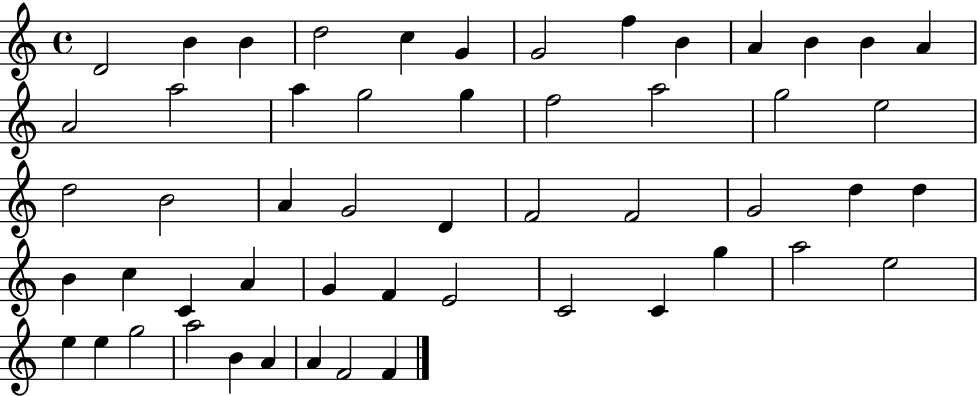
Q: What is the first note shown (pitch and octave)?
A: D4